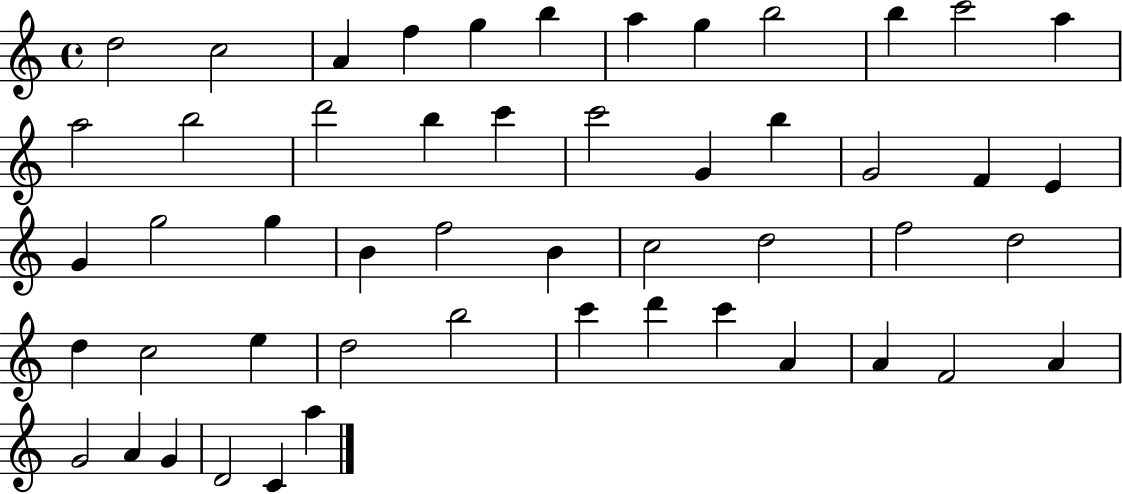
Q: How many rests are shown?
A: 0